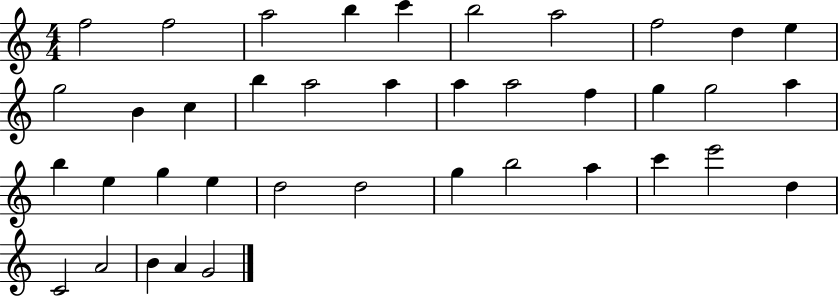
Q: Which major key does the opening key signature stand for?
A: C major